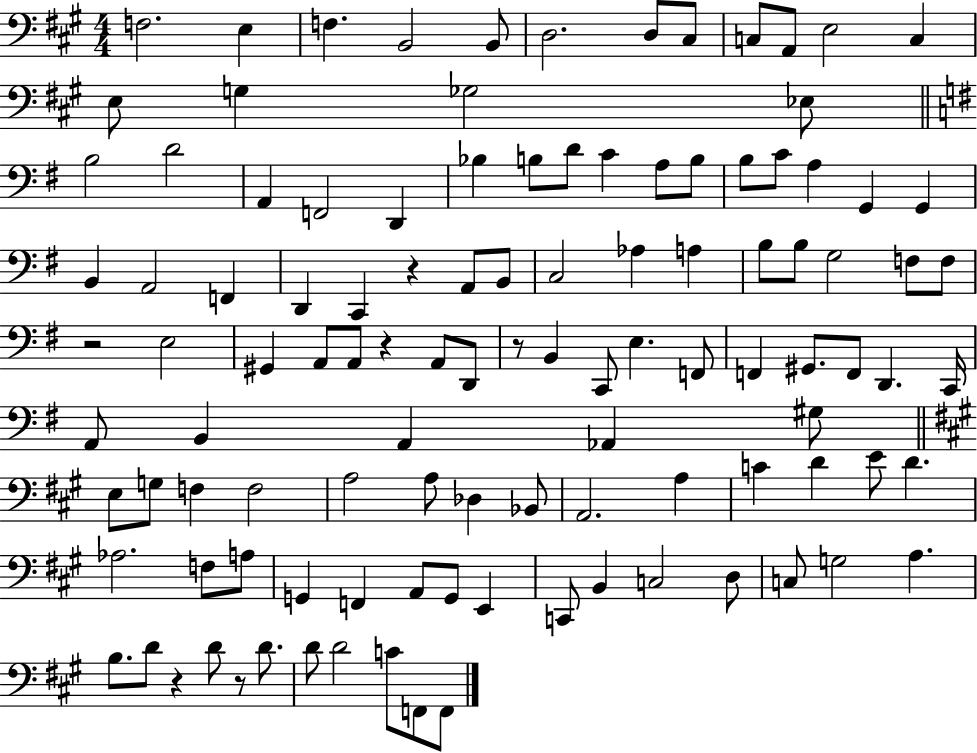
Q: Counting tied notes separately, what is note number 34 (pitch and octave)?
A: A2